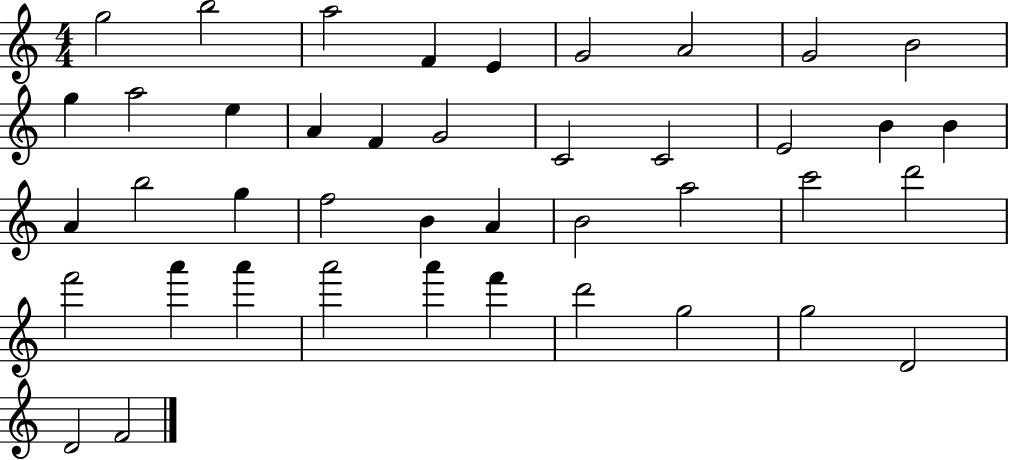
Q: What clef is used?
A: treble